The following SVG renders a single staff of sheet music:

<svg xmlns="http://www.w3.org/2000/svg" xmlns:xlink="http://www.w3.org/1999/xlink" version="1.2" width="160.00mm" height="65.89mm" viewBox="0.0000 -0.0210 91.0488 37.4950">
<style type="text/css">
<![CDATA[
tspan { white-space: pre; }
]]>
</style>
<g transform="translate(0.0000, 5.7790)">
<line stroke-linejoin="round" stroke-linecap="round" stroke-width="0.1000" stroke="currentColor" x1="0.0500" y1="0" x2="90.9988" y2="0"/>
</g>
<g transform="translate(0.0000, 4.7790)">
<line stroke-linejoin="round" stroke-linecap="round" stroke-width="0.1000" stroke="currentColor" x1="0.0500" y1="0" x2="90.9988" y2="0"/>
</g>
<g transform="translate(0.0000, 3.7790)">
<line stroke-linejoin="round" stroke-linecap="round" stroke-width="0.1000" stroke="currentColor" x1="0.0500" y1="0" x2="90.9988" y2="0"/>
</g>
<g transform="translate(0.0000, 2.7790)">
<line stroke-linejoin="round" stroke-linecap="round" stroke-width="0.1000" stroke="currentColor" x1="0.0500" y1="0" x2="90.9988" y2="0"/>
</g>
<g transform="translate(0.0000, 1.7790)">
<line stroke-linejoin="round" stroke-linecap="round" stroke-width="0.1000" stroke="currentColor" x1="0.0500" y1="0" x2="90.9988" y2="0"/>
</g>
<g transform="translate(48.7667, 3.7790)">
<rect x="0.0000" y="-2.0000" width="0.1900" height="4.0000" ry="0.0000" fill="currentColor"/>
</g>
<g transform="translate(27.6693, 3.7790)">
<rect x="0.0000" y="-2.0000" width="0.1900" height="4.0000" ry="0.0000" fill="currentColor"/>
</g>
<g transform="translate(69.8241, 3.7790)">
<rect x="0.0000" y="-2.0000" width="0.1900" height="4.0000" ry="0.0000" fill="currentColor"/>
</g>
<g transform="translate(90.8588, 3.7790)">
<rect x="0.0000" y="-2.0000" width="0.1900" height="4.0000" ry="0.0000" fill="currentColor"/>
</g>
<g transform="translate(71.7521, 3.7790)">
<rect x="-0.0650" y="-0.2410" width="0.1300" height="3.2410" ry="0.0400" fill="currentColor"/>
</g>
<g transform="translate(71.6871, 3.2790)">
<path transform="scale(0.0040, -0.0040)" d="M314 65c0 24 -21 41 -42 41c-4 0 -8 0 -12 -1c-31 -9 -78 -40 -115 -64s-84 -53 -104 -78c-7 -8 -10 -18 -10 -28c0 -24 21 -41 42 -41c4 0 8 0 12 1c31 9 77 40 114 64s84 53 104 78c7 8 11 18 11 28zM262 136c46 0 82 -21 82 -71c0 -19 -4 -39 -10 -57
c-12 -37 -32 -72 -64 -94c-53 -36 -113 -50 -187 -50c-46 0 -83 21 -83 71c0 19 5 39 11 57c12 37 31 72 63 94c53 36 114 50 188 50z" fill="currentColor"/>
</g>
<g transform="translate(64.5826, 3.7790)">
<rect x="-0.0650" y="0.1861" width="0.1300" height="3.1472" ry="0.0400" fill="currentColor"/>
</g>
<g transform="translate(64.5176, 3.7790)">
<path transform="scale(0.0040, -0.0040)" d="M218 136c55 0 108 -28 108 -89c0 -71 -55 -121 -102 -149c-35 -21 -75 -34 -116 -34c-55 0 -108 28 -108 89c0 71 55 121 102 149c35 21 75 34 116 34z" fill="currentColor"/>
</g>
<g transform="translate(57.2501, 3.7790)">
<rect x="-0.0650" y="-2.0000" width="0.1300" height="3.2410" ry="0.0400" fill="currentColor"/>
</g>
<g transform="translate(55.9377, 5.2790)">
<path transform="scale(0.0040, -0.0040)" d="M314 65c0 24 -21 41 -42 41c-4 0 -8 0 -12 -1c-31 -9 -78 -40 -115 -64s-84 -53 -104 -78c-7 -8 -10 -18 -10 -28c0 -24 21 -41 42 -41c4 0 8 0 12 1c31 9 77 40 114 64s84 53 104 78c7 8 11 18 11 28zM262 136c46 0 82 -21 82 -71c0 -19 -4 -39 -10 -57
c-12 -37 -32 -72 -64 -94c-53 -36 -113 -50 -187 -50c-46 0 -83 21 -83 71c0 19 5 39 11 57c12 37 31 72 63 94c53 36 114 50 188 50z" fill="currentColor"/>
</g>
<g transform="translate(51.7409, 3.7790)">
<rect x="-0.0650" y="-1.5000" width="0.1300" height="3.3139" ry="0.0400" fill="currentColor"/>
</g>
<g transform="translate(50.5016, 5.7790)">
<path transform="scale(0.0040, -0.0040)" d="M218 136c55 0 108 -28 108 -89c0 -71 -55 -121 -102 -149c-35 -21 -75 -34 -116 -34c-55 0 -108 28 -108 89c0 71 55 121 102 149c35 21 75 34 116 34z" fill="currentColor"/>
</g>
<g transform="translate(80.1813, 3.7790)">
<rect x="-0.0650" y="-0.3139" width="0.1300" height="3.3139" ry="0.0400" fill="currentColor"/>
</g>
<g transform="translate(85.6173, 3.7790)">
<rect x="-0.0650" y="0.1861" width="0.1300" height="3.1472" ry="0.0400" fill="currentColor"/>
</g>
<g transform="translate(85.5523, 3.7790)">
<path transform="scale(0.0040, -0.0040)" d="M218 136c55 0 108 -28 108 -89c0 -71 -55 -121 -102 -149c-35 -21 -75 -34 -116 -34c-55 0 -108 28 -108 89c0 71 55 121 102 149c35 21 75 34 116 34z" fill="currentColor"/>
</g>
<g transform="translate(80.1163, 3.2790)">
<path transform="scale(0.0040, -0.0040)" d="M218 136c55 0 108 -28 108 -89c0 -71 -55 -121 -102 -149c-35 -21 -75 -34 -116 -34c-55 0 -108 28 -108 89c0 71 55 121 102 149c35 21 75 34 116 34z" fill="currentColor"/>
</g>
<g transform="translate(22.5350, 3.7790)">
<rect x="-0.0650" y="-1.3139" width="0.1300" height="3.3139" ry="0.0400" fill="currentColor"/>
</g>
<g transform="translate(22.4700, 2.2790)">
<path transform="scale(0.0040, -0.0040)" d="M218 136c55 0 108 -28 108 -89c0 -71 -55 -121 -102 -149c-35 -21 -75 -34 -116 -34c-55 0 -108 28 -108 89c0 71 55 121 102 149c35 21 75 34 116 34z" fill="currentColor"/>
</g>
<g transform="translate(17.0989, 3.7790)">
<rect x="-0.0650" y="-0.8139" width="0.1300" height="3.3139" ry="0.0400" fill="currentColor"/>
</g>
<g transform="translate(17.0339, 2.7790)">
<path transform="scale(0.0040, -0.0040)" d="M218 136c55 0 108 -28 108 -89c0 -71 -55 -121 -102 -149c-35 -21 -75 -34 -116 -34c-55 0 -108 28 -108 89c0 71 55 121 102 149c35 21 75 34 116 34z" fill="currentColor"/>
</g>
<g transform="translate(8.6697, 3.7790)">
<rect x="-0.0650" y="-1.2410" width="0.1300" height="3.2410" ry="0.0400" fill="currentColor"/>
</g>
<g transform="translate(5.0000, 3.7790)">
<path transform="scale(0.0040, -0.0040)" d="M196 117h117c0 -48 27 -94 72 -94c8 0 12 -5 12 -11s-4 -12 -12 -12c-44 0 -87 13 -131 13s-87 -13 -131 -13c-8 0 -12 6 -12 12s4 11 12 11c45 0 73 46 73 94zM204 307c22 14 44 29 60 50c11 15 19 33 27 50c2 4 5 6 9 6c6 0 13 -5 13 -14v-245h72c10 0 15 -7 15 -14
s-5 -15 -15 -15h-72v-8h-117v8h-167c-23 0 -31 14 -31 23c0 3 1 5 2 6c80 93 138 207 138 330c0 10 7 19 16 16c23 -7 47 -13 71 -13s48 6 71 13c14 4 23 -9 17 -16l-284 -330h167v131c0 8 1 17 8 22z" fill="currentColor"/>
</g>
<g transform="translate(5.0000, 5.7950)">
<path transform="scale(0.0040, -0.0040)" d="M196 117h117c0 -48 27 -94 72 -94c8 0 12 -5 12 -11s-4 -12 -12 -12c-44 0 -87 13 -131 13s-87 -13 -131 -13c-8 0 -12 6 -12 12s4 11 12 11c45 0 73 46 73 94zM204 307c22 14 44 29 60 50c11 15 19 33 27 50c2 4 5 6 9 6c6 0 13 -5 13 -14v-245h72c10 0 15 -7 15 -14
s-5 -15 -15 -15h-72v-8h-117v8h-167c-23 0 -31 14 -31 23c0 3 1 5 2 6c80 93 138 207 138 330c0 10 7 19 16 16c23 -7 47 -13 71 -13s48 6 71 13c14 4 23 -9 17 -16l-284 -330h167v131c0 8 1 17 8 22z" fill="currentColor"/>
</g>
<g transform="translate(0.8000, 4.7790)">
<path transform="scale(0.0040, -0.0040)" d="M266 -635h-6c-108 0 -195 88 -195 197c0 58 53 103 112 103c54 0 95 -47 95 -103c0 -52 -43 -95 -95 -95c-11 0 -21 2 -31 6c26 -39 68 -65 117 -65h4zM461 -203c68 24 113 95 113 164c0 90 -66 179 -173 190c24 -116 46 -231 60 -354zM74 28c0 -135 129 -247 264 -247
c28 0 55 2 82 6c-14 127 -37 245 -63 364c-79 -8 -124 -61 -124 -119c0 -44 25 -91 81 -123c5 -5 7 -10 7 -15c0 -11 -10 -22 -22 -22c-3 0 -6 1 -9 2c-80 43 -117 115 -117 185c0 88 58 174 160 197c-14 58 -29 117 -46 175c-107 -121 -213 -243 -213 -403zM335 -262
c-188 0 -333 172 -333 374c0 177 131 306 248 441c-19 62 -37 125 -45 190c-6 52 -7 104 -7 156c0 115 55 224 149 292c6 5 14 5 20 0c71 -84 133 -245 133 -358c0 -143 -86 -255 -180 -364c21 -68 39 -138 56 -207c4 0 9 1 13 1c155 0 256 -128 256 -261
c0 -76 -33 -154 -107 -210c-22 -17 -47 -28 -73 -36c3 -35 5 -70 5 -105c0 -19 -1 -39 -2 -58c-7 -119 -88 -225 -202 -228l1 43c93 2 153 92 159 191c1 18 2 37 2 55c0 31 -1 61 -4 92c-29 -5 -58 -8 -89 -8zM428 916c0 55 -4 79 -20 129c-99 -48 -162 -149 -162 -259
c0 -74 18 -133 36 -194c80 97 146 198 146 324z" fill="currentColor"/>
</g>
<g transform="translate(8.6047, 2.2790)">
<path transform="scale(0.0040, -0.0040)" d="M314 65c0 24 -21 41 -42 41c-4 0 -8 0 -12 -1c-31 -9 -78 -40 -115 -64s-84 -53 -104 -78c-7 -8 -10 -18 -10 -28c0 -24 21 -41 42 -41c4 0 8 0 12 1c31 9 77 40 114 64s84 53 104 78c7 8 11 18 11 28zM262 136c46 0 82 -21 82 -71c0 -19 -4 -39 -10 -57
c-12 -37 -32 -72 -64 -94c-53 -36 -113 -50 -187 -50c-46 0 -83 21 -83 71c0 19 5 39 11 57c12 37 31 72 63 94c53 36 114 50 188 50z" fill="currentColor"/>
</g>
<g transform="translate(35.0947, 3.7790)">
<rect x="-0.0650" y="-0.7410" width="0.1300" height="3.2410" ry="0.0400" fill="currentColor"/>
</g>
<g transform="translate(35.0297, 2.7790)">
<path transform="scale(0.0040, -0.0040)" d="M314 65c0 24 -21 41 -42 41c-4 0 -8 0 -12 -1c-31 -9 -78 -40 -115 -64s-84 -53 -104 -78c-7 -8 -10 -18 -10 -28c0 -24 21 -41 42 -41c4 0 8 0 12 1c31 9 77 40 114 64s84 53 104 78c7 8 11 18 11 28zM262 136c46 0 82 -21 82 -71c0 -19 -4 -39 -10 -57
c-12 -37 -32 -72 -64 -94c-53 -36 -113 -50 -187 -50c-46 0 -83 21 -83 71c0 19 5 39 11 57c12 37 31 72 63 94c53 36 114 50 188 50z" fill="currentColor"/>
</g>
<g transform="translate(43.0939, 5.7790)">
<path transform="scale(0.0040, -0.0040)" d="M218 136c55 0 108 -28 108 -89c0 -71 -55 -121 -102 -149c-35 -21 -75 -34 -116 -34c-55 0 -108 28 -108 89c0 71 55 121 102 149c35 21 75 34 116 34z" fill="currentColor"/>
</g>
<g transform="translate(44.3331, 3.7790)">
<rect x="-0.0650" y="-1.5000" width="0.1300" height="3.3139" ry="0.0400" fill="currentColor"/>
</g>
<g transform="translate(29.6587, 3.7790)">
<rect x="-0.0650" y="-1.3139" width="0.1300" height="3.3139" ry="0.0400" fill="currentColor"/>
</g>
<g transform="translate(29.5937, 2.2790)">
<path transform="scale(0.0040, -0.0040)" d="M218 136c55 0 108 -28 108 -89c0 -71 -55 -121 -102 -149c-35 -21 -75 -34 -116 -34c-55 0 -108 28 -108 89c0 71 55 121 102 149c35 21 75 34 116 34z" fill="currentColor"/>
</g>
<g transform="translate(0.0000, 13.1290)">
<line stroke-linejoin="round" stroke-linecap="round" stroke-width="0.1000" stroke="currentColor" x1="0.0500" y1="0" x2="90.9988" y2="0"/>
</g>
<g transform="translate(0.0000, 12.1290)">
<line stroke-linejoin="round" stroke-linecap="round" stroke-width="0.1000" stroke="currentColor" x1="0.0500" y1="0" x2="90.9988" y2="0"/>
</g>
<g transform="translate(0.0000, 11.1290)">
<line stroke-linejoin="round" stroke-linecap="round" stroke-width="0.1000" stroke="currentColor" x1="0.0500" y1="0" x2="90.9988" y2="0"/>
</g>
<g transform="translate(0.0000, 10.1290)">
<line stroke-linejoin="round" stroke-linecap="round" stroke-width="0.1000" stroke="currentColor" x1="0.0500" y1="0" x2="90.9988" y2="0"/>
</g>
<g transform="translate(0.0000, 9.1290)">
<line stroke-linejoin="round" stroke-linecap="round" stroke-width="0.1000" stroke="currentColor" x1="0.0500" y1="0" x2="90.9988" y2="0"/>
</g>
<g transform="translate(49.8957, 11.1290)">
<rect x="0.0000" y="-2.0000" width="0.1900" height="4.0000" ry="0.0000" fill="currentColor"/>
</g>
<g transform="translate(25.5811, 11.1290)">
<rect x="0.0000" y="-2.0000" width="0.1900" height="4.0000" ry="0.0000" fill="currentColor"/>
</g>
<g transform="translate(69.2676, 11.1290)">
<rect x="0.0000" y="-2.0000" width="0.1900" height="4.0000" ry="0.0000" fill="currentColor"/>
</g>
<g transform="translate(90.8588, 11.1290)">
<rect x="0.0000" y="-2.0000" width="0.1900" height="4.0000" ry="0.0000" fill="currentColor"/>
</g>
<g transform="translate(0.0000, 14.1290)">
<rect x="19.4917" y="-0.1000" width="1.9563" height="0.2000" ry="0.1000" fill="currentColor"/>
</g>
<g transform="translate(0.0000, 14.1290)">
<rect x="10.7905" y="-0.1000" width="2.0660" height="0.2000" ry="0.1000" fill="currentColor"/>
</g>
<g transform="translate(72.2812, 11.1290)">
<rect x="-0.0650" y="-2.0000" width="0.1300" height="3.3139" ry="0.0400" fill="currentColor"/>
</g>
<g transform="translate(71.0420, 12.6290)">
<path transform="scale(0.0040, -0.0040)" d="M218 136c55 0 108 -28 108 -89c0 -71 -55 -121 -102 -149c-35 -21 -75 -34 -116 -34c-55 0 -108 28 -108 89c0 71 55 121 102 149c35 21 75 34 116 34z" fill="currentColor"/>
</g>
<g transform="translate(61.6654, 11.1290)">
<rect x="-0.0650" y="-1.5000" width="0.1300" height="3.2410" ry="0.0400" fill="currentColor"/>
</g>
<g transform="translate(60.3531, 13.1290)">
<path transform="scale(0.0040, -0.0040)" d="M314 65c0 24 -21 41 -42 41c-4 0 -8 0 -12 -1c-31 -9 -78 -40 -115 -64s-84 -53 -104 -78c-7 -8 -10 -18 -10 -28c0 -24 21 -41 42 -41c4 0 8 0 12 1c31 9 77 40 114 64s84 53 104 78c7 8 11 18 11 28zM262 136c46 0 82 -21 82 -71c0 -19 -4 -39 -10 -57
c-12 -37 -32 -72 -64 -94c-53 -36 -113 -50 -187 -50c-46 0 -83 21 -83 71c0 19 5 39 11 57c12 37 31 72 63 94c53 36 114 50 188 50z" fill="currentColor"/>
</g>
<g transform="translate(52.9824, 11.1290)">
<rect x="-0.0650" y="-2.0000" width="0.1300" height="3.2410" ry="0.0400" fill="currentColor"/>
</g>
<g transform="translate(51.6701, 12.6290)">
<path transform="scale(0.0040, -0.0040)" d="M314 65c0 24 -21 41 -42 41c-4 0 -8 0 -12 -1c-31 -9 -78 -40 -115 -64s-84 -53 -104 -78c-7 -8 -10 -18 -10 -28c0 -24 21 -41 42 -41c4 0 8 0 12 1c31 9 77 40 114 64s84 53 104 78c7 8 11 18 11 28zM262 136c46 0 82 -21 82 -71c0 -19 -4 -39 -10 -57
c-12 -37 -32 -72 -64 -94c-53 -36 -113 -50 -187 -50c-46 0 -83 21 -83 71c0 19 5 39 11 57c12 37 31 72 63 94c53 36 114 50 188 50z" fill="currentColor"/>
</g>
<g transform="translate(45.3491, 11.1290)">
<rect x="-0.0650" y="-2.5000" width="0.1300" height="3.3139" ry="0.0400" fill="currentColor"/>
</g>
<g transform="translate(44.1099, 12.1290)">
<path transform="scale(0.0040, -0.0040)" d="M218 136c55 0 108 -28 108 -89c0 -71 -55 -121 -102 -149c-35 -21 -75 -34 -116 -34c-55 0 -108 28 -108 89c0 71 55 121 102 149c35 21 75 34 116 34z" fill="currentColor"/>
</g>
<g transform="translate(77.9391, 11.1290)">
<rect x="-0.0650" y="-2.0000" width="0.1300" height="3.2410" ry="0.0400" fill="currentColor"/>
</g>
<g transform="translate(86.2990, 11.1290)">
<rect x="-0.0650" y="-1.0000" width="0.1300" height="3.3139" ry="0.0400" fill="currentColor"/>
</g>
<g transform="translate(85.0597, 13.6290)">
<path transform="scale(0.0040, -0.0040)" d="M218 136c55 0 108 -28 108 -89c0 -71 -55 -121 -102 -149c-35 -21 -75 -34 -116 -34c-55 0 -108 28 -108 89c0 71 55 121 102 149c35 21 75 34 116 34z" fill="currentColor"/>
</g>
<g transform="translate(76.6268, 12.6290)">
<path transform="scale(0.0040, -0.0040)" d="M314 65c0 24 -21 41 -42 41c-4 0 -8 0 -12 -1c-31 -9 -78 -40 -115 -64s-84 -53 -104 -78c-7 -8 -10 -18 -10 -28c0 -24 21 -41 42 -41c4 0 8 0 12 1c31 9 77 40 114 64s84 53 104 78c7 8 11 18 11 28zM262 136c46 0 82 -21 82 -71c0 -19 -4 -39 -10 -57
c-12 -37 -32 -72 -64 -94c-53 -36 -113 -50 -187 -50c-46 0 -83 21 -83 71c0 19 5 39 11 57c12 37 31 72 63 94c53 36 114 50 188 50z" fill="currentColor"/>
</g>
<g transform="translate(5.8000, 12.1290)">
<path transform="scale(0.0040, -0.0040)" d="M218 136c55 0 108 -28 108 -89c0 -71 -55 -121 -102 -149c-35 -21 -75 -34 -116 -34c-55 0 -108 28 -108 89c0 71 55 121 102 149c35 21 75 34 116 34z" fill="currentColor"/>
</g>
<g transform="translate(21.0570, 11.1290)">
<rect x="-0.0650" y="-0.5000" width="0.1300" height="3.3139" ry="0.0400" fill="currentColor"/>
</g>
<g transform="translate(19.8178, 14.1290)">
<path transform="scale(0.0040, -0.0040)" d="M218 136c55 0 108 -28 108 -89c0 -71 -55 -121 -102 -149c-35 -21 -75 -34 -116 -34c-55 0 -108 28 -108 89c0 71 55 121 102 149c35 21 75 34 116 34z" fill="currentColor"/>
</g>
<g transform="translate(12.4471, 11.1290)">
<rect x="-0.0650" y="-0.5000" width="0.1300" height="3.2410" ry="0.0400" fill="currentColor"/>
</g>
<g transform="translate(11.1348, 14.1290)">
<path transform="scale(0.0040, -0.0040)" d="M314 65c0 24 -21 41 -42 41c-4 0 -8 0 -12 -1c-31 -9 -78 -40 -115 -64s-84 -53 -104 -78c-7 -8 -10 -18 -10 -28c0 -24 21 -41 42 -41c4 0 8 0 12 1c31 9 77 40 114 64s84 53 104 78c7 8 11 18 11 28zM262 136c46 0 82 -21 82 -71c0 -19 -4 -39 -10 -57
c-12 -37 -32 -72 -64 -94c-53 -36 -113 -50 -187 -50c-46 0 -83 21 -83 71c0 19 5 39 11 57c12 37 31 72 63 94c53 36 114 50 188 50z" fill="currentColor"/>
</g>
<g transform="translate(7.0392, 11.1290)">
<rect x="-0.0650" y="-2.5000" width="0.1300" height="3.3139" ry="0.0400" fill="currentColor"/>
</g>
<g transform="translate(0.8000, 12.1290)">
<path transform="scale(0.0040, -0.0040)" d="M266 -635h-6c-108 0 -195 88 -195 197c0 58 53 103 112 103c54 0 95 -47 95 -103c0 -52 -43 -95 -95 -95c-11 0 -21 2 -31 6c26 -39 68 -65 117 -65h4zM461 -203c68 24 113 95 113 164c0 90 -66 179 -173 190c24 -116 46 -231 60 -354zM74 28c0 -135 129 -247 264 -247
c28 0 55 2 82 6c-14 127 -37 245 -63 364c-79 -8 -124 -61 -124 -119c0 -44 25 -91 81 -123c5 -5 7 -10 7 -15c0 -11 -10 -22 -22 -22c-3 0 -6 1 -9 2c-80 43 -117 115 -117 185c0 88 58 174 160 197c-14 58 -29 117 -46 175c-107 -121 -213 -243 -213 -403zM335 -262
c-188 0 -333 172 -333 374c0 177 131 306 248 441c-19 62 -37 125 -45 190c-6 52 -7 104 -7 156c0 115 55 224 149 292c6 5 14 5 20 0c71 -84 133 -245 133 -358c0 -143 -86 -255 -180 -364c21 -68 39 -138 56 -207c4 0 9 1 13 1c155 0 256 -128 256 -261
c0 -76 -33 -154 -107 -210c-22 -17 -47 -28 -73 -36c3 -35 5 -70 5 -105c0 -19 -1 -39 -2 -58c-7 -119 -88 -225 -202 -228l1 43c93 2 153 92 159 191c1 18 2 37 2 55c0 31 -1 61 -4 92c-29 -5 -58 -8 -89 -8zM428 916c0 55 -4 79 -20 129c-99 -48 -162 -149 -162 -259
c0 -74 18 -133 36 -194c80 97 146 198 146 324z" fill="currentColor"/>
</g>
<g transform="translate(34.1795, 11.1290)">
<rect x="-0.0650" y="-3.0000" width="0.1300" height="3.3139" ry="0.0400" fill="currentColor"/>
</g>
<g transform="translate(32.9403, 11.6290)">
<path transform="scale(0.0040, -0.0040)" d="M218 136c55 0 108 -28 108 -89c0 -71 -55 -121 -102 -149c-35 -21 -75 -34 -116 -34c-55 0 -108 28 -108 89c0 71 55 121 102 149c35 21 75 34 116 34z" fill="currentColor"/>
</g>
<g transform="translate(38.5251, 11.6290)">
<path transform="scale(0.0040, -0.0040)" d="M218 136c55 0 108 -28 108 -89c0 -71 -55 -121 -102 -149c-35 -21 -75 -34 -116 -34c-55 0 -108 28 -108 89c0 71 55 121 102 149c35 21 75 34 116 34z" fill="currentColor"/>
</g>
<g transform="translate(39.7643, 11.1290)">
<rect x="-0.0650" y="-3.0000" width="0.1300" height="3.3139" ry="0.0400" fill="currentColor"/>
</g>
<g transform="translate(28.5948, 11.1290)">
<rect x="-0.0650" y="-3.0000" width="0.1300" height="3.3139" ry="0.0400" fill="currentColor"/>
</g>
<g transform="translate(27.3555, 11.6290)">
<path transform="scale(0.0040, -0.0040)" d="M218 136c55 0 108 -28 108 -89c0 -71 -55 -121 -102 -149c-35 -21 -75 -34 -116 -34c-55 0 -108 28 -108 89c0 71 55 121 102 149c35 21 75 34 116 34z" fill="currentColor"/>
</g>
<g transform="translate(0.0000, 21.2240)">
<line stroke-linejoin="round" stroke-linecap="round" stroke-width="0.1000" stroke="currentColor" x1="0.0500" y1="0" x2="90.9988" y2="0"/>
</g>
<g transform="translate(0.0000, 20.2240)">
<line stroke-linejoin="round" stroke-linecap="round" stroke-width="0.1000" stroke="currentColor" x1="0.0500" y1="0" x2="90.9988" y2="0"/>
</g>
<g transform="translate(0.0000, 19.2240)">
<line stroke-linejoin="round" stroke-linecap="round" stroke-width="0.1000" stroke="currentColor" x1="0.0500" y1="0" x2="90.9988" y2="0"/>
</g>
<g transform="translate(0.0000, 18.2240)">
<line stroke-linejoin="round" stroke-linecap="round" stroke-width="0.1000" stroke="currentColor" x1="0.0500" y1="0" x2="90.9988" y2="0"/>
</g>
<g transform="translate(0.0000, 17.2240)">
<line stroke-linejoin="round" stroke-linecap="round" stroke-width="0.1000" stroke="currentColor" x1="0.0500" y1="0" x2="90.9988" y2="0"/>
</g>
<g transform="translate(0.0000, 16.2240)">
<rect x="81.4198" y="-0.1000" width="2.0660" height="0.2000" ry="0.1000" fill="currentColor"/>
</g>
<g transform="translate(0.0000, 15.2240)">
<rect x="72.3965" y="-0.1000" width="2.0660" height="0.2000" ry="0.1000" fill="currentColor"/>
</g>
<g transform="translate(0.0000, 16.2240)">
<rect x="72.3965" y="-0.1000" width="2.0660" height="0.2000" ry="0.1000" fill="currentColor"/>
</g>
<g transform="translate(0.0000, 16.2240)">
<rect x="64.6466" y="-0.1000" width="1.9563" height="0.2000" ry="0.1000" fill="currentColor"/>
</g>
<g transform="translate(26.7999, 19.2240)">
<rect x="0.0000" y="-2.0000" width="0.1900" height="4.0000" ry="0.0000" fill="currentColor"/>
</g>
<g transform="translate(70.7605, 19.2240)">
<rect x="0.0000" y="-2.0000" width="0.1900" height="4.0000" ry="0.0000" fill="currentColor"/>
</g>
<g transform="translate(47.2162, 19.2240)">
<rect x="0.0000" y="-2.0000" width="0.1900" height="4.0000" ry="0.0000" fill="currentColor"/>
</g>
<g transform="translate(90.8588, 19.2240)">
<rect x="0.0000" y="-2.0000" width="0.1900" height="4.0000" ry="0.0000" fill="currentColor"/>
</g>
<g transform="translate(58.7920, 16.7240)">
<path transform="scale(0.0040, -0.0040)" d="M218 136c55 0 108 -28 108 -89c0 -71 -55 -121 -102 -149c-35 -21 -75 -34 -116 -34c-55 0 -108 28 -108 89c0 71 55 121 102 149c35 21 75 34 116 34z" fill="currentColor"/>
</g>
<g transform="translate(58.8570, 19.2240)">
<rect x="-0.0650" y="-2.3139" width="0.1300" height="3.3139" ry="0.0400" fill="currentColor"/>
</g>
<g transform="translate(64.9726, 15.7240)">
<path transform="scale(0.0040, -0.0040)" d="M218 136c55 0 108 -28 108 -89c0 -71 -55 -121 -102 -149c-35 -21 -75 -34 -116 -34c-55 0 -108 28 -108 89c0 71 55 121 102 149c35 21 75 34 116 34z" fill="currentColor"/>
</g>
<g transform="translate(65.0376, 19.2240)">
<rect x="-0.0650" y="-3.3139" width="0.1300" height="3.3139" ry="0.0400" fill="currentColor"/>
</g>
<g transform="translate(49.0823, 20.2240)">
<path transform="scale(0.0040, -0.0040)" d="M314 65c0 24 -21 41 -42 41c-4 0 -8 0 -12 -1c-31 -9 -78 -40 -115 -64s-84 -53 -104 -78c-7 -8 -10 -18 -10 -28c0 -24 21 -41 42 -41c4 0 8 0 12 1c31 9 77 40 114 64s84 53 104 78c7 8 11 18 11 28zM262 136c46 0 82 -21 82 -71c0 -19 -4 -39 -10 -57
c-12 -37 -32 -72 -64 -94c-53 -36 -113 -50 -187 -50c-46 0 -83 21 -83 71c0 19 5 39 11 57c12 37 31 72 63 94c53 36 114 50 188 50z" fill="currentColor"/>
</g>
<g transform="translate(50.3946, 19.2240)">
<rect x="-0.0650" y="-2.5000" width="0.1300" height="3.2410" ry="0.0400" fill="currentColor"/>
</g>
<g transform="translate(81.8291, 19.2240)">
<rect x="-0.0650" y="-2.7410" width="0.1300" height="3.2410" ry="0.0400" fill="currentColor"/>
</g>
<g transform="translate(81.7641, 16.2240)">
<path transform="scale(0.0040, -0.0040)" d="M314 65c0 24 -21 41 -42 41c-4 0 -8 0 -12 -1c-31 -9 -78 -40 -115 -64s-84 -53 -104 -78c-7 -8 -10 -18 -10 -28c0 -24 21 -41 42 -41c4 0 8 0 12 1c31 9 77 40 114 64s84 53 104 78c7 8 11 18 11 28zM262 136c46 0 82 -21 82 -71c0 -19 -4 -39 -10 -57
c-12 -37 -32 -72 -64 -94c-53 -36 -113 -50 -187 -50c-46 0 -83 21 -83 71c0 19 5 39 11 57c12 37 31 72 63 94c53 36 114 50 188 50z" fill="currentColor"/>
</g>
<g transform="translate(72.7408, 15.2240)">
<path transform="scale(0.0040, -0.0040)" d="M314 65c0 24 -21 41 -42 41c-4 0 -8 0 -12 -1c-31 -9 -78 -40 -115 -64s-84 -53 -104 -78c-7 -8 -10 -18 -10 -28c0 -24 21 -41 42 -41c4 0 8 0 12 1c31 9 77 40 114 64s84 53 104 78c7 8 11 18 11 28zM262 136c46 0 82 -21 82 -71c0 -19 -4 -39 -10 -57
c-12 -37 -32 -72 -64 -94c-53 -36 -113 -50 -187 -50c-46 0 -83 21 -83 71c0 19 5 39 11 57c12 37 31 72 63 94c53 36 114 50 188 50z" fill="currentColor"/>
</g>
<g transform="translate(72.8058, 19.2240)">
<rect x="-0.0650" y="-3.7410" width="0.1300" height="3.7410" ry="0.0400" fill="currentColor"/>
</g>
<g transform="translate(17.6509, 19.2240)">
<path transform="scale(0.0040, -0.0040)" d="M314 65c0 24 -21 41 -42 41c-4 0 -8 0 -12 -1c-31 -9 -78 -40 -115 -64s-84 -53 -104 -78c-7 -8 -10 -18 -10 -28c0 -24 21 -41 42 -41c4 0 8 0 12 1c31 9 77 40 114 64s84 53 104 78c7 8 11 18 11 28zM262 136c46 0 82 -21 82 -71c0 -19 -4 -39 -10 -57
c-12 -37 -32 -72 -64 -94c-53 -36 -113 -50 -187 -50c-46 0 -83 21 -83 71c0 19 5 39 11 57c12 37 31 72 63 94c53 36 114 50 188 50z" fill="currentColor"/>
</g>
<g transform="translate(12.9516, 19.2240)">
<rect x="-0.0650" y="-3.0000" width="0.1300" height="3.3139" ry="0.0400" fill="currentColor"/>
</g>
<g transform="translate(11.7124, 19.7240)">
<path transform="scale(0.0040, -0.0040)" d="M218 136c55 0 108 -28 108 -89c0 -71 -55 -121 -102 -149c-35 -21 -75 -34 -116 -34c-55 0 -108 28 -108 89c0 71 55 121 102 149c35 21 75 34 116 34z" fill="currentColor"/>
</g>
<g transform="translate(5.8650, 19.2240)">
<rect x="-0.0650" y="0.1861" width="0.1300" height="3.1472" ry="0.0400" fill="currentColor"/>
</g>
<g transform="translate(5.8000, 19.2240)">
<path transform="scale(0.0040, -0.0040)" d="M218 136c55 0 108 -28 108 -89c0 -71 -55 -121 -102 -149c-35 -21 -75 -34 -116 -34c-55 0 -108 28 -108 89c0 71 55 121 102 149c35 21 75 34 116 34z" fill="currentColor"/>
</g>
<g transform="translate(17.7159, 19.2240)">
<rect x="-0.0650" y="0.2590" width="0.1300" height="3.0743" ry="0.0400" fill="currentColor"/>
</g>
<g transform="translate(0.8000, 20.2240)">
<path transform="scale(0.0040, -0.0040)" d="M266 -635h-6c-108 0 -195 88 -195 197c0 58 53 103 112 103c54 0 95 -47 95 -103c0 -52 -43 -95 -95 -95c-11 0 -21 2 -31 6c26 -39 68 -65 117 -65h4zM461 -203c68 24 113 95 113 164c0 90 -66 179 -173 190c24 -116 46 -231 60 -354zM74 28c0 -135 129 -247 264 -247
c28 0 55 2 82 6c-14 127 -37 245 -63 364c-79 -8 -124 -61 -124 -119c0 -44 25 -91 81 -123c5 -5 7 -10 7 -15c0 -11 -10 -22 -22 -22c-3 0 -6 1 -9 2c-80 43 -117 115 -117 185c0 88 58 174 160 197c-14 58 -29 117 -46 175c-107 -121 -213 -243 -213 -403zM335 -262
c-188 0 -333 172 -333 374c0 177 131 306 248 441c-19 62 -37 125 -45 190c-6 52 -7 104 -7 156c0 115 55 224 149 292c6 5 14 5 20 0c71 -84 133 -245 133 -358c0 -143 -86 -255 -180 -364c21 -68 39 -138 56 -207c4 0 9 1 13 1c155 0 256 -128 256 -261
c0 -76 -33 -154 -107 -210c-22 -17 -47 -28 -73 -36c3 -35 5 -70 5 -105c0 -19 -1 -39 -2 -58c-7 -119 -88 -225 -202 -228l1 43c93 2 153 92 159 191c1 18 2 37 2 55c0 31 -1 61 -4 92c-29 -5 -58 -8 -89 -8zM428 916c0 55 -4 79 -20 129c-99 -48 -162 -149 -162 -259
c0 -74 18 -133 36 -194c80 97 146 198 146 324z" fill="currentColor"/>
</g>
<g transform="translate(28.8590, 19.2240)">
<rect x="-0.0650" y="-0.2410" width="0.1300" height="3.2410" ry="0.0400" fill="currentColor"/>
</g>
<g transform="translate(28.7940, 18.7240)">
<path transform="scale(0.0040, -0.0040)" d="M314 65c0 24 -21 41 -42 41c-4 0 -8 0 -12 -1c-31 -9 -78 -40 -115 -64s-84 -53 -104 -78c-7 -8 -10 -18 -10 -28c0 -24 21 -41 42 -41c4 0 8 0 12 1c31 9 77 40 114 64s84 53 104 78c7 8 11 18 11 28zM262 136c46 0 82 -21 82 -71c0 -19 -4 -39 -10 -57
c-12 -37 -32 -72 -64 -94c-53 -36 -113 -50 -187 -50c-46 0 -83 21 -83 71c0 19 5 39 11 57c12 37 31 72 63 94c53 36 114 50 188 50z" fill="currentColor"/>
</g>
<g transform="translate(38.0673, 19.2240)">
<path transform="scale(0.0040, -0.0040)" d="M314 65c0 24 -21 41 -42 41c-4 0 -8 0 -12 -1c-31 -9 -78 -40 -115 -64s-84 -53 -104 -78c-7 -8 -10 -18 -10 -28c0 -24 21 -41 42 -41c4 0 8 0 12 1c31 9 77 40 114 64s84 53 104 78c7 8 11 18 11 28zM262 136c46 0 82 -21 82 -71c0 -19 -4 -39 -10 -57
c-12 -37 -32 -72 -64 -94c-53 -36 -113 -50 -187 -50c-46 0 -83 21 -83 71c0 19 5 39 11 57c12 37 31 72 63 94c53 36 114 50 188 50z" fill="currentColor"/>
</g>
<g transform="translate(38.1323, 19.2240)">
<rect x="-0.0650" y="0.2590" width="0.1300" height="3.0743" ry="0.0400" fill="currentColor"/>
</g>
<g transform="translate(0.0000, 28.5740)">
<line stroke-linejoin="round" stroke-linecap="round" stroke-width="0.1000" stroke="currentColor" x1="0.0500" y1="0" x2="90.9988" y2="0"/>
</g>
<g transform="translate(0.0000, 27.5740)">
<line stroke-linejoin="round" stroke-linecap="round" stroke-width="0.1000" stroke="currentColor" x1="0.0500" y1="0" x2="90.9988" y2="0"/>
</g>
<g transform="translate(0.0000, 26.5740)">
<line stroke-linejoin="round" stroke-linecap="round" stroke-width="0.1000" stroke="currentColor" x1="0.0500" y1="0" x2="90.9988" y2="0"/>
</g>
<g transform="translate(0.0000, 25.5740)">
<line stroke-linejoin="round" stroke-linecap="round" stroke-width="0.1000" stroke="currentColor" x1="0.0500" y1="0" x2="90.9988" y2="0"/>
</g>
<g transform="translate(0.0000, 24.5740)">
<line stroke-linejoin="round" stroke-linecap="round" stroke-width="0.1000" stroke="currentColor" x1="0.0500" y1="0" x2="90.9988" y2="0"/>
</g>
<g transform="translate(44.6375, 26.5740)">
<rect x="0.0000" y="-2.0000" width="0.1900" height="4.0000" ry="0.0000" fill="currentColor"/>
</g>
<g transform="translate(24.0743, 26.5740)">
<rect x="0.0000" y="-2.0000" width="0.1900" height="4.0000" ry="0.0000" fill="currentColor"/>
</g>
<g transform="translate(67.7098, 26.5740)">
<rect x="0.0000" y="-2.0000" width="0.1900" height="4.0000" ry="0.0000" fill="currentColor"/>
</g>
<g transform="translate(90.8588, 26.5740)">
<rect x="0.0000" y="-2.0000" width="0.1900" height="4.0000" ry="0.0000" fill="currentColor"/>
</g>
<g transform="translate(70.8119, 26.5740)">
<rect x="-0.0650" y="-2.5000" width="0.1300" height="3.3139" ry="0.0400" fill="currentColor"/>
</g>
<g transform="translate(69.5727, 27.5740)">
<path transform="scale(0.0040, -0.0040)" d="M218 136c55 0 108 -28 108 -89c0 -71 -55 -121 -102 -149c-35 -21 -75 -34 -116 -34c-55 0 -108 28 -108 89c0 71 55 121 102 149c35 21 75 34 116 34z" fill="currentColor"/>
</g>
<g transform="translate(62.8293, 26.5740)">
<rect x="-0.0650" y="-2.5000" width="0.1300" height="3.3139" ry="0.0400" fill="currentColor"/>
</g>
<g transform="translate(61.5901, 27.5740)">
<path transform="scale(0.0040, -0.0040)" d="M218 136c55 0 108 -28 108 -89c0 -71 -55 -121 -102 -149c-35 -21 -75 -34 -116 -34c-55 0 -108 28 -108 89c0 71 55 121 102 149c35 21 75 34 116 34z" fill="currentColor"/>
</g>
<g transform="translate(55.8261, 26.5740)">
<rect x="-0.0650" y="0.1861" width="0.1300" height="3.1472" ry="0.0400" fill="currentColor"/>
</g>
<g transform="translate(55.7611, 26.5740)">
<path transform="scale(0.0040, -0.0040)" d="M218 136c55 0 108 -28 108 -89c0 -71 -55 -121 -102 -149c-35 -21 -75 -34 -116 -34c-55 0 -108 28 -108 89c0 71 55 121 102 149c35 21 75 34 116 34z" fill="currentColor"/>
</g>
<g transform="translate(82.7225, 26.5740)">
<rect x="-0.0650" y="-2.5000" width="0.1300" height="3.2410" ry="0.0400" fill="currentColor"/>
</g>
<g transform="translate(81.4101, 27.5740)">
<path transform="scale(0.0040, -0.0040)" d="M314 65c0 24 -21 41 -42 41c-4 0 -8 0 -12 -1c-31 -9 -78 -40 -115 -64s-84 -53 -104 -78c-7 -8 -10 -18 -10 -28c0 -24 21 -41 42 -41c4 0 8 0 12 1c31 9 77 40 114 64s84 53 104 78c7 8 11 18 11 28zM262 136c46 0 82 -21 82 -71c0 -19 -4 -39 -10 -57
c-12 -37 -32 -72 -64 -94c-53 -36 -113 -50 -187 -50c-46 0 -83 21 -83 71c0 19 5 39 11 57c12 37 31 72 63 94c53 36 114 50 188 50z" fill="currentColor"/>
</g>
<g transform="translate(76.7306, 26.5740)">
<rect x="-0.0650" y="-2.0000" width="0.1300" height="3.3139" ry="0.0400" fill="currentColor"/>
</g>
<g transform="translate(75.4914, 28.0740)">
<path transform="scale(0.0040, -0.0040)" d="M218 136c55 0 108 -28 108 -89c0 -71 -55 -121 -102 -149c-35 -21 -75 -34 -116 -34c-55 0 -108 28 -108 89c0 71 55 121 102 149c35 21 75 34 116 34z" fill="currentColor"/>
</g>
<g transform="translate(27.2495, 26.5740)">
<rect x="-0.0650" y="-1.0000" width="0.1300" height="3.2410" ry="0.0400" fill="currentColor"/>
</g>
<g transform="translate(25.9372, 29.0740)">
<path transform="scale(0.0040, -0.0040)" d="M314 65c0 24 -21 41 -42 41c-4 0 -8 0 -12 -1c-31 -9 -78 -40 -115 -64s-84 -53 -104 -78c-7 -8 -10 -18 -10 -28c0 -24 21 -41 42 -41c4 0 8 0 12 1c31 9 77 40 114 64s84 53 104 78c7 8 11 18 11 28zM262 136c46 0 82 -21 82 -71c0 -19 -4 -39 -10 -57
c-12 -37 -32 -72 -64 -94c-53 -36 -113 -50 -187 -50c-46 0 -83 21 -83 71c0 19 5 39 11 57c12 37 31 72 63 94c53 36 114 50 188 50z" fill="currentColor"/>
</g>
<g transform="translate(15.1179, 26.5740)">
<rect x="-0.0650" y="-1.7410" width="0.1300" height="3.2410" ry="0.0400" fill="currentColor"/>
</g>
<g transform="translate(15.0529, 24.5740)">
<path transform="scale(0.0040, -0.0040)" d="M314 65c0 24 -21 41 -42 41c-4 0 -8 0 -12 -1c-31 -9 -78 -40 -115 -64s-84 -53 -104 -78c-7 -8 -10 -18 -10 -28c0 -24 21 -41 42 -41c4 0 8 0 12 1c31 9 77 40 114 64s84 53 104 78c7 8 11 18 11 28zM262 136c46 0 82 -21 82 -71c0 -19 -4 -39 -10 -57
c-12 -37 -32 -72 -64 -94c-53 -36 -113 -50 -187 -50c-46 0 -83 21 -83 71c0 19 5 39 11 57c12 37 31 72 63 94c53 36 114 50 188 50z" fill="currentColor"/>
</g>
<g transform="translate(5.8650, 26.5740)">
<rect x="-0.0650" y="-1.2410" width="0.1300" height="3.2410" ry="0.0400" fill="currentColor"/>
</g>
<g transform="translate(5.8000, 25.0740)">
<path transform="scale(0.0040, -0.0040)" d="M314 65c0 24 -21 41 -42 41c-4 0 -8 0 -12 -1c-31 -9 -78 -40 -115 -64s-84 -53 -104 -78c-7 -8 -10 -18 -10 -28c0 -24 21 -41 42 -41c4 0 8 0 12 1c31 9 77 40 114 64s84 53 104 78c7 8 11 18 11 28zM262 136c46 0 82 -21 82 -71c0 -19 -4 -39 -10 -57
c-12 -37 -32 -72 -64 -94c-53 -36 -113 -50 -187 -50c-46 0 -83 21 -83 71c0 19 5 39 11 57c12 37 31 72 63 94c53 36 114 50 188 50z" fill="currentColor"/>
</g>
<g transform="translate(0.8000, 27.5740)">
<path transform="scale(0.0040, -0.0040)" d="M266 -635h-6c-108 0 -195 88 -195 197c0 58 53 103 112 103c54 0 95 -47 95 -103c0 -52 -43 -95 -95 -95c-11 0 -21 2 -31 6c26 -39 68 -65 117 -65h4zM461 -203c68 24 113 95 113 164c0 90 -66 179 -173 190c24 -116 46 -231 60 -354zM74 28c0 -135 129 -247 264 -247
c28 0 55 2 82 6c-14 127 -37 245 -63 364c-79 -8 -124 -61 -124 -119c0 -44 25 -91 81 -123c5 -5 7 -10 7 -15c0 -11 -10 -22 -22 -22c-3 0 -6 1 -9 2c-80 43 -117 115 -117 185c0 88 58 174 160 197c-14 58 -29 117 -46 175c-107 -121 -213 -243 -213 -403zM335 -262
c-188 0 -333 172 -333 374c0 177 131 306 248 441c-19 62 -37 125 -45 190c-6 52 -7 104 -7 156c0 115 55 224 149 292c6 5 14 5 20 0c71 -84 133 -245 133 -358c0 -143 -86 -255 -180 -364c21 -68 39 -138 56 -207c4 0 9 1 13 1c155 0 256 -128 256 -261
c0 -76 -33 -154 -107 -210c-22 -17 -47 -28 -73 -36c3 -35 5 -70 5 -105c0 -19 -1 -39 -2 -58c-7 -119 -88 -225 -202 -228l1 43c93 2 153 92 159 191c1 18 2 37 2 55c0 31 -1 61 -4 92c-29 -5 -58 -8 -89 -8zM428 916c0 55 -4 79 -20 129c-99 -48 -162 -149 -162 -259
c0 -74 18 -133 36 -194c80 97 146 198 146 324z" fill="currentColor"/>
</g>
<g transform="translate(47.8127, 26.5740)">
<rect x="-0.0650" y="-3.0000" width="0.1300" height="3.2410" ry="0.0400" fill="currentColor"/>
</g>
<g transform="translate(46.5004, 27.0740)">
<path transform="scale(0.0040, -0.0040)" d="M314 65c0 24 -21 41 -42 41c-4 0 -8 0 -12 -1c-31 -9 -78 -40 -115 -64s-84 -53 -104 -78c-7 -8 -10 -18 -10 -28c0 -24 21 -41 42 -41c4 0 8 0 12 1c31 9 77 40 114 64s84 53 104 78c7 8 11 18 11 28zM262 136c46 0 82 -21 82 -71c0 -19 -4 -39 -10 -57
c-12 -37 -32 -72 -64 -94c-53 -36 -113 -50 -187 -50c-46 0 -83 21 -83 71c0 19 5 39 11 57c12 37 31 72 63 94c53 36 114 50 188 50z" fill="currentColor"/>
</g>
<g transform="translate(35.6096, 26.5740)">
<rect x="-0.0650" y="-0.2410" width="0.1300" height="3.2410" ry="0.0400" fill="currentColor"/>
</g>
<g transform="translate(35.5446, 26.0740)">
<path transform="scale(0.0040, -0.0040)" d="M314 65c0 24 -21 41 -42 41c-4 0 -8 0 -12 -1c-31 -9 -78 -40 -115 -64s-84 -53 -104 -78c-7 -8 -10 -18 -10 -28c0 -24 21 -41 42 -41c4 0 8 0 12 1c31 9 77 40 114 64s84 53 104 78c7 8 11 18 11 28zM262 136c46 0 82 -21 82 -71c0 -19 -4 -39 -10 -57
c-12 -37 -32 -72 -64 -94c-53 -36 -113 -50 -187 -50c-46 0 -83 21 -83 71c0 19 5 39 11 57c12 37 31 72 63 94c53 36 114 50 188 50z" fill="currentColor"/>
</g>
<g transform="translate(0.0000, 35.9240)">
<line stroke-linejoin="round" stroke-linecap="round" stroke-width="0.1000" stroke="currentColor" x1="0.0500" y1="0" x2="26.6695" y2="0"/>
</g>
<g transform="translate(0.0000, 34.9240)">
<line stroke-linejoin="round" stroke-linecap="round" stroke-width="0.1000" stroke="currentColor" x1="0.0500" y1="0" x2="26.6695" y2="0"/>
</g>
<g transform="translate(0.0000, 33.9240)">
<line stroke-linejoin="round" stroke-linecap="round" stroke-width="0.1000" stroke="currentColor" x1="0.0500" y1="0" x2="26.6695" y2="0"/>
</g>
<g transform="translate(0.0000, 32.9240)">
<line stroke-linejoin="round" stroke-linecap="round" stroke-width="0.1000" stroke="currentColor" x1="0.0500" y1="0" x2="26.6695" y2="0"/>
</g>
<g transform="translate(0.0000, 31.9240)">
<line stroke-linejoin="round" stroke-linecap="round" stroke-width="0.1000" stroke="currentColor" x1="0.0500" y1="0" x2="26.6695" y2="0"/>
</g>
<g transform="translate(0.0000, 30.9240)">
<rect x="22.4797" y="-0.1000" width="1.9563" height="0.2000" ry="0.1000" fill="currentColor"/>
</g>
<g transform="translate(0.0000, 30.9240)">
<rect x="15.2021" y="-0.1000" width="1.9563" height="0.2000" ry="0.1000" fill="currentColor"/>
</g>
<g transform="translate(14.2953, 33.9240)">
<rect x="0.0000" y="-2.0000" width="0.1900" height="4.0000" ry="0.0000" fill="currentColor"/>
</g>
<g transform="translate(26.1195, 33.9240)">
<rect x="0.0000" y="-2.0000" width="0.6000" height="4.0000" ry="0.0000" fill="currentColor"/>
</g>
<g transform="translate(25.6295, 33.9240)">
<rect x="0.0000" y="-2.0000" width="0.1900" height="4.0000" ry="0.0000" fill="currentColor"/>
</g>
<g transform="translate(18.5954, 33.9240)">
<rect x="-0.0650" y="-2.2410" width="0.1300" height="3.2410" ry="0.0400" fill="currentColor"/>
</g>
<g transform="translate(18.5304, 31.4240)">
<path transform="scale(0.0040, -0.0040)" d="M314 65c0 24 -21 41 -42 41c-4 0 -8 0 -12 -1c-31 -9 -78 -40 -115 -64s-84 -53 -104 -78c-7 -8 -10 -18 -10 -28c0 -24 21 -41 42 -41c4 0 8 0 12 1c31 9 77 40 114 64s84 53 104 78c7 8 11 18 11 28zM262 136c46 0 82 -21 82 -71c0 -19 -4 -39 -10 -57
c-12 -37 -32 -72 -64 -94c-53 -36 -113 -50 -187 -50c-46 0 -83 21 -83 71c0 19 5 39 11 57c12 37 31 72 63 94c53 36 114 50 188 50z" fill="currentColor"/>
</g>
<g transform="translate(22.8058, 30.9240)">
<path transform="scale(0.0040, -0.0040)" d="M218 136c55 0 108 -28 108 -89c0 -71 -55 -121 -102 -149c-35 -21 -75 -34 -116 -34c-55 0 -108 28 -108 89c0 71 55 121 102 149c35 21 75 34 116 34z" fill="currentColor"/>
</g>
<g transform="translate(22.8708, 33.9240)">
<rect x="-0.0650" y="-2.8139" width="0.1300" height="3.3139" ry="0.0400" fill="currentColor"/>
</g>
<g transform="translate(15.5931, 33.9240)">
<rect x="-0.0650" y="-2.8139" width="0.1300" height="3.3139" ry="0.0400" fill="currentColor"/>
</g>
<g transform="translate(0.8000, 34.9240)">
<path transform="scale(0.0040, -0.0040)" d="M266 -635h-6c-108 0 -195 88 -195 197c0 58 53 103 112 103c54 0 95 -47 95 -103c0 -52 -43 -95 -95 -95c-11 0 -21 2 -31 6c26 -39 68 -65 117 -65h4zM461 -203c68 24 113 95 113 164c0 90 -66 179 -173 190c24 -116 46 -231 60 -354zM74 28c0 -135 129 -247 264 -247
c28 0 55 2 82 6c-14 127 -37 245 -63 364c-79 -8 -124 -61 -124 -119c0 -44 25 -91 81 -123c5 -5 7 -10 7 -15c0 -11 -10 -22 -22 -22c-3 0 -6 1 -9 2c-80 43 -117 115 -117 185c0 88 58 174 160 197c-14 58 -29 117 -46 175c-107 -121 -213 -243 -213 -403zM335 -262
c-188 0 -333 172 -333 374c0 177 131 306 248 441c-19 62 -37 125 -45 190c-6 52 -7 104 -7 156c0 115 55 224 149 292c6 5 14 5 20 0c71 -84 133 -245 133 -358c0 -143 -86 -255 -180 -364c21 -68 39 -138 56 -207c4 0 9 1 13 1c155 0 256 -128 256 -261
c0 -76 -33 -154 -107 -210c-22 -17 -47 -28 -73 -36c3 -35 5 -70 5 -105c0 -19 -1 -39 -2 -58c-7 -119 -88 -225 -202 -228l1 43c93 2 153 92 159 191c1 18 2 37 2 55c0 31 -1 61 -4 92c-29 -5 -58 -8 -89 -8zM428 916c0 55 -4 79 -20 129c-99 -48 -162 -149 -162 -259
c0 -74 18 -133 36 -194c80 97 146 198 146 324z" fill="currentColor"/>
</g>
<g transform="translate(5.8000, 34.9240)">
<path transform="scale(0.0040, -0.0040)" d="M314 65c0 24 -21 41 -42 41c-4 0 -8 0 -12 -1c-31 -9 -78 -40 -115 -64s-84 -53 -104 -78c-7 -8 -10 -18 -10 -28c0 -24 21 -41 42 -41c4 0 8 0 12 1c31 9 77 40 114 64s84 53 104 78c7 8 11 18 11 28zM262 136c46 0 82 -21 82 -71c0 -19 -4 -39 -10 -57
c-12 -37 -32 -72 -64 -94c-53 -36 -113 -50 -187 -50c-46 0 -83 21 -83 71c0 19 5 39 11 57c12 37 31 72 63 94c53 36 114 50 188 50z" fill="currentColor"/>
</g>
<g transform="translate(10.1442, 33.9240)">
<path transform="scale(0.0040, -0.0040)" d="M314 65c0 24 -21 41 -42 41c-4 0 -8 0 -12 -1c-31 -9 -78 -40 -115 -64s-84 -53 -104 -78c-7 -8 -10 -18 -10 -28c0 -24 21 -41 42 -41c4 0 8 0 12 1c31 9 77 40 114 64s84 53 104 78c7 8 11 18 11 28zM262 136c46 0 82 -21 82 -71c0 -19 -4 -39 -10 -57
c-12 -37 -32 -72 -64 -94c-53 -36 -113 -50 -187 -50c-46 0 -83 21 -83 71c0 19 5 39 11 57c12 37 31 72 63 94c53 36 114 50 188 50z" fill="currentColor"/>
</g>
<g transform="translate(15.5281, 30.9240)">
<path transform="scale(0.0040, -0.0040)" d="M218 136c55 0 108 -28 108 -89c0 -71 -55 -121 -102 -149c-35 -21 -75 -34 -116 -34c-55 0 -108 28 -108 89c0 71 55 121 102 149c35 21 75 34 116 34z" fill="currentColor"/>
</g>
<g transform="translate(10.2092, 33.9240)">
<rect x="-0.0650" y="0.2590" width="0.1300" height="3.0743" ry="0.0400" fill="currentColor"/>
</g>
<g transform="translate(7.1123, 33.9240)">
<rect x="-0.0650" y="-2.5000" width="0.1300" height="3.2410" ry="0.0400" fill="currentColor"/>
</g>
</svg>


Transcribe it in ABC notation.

X:1
T:
M:4/4
L:1/8
K:C
e4 d2 e2 | e2 d4 E2 | E2 F4 B2 | c4 c2 B2 |
G2 C4 C2 | A2 A2 A2 G2 | F4 E4 | F2 F4 D2 |
B2 A2 B4 | c4 B4 | G4 g2 b2 | c'4 a4 |
e4 f4 | D4 c4 | A4 B2 G2 | G2 F2 G4 |
G4 B4 | a2 g4 a2 |]